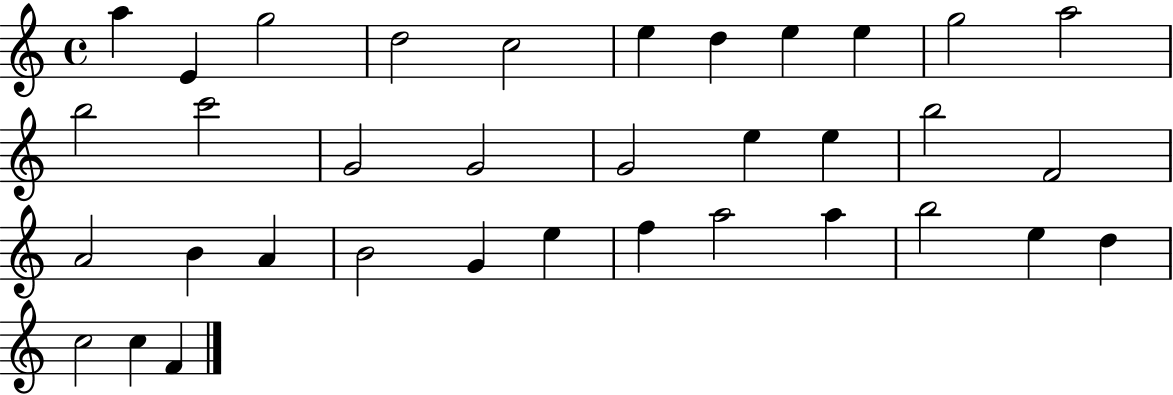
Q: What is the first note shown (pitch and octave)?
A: A5